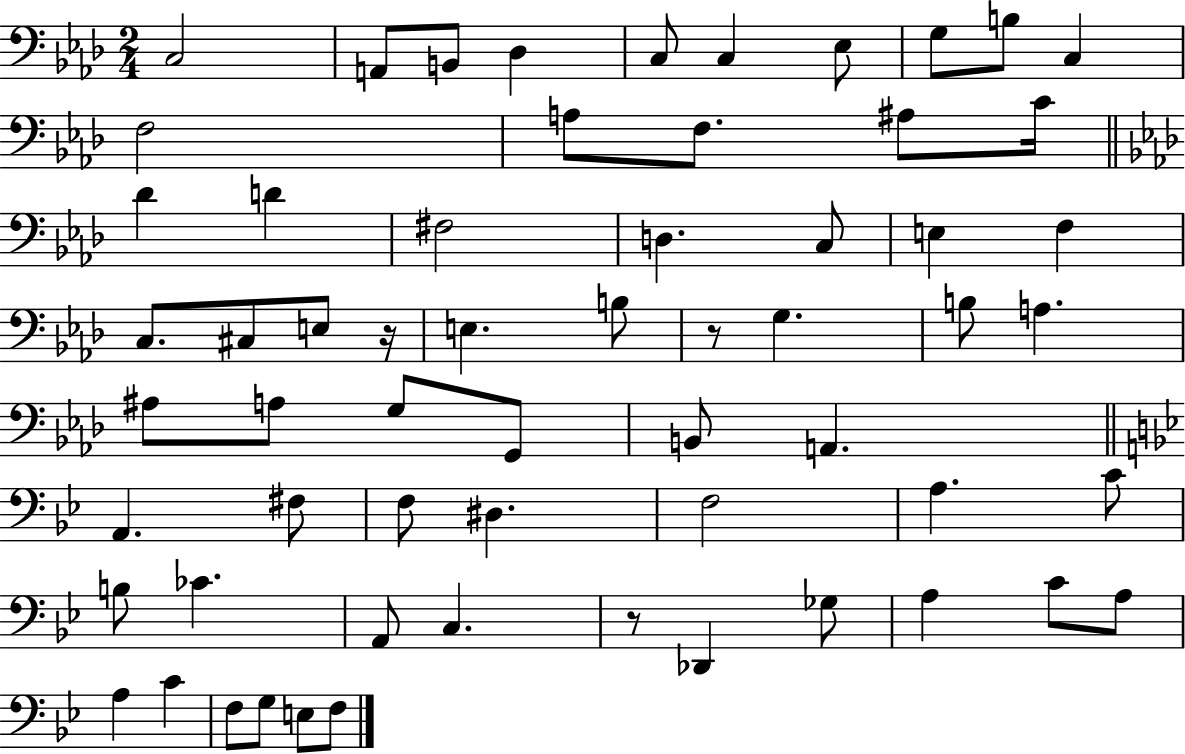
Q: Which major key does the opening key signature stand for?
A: Ab major